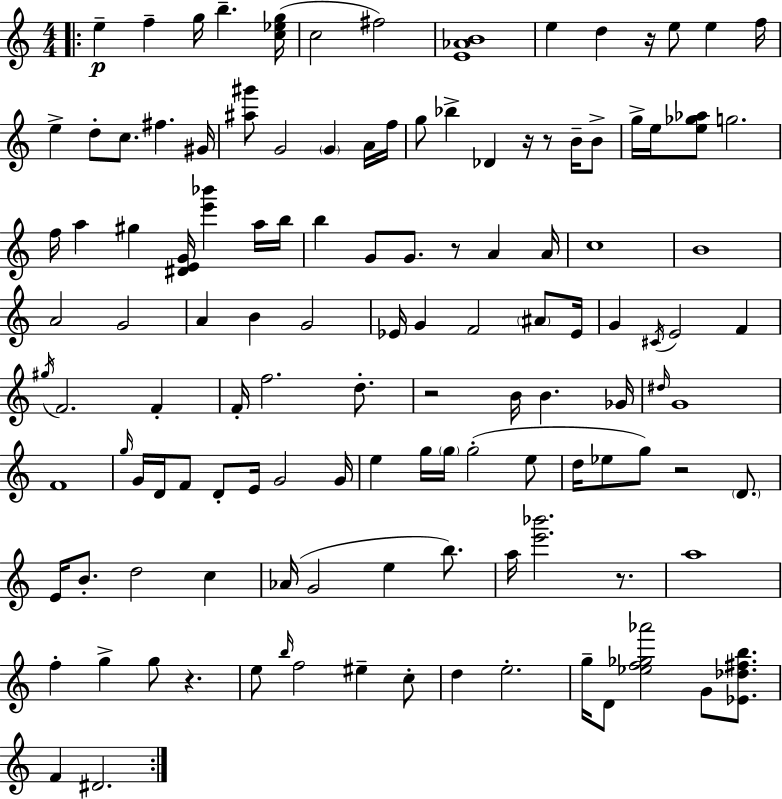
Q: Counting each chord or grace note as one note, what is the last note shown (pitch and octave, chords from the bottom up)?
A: D#4